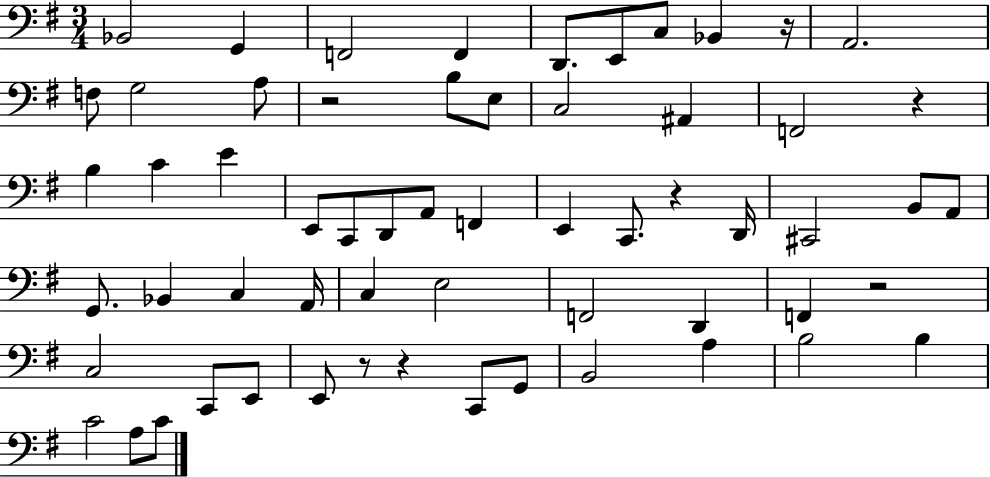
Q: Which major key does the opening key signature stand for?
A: G major